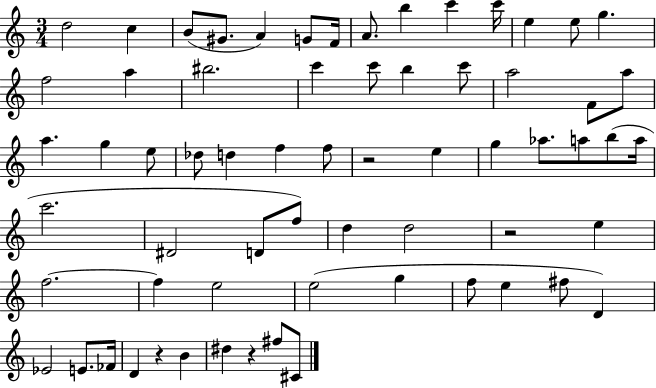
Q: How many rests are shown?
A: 4